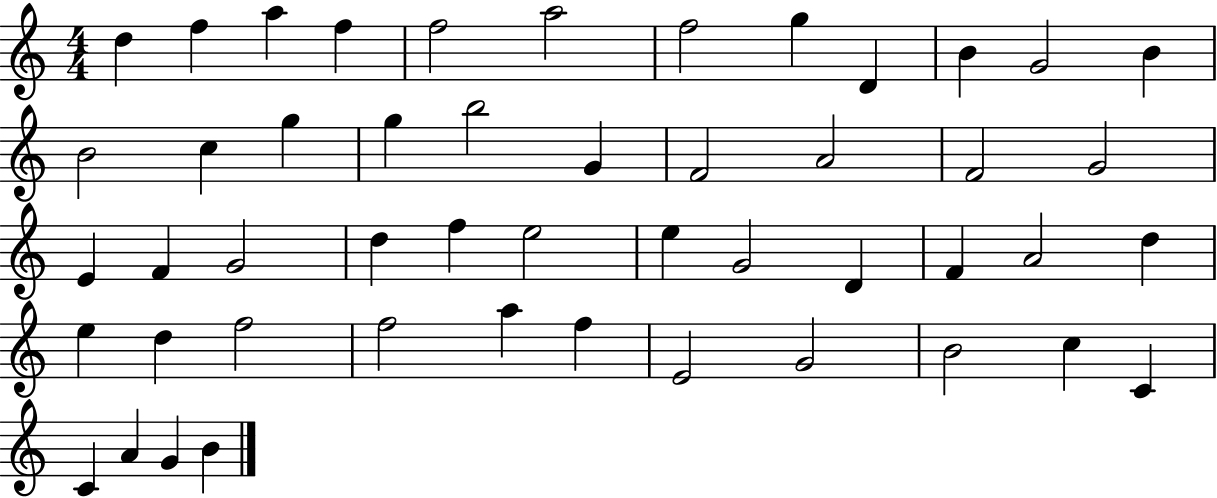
X:1
T:
M:4/4
L:1/8
K:C
d2 f2 a2 f2 | f4 a4 | f4 g2 D2 | B2 G4 B2 |
B4 c2 g2 | g2 b4 G2 | F4 A4 | F4 G4 |
E2 F2 G4 | d2 f2 e4 | e2 G4 D2 | F2 A4 d2 |
e2 d2 f4 | f4 a2 f2 | E4 G4 | B4 c2 C2 |
C2 A2 G2 B2 |]